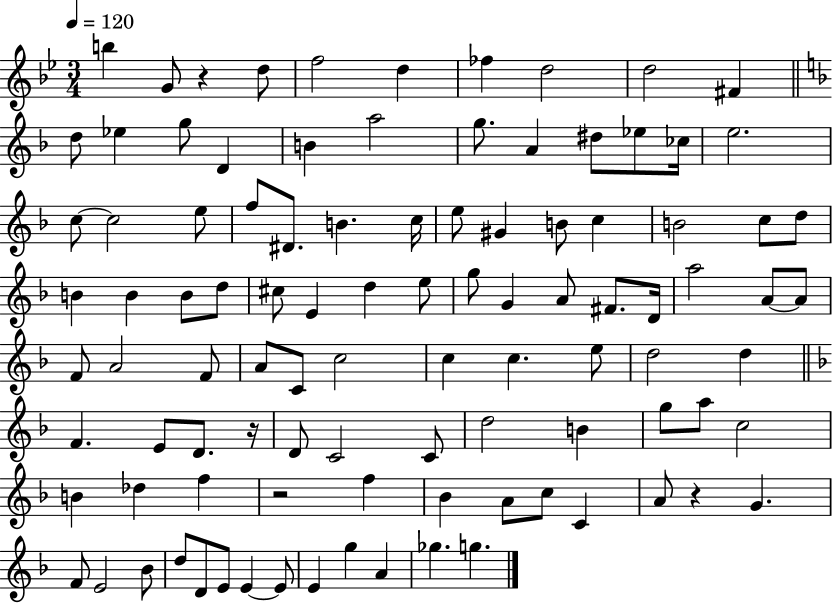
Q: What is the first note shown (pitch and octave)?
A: B5